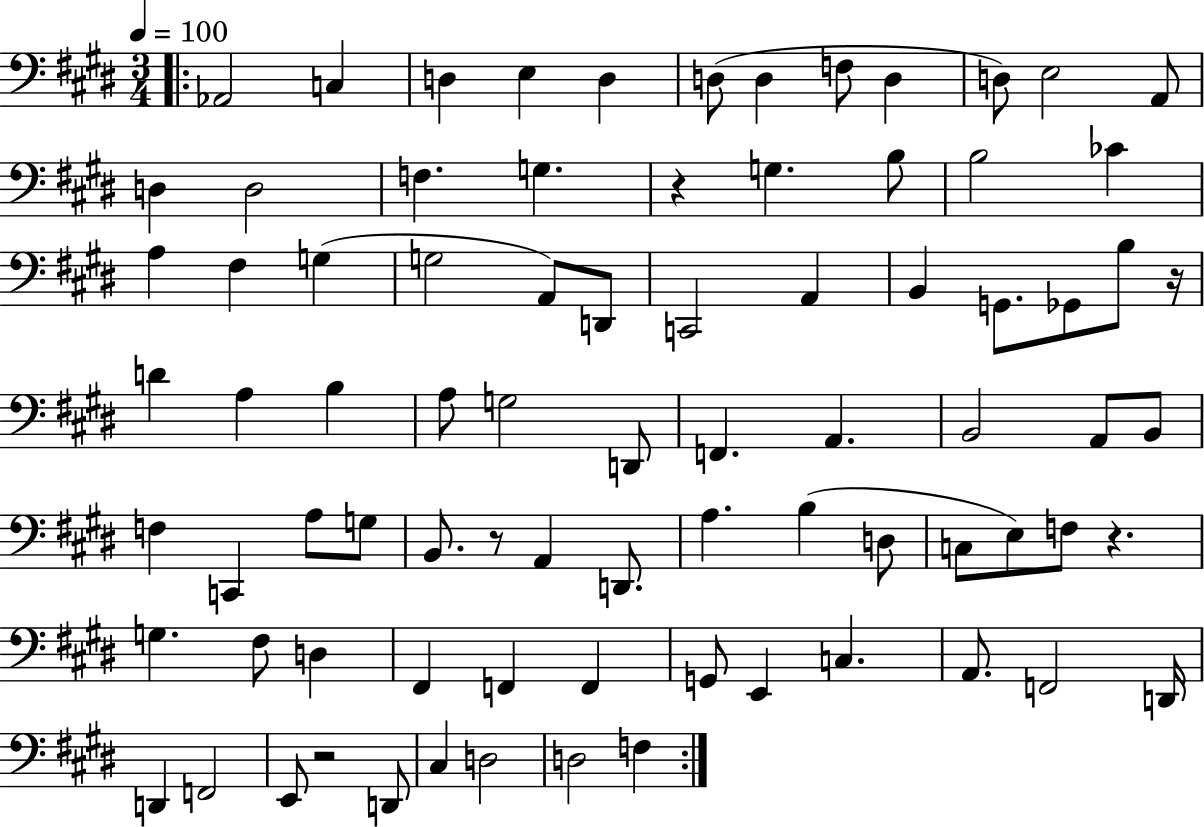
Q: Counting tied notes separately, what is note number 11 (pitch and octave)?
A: E3